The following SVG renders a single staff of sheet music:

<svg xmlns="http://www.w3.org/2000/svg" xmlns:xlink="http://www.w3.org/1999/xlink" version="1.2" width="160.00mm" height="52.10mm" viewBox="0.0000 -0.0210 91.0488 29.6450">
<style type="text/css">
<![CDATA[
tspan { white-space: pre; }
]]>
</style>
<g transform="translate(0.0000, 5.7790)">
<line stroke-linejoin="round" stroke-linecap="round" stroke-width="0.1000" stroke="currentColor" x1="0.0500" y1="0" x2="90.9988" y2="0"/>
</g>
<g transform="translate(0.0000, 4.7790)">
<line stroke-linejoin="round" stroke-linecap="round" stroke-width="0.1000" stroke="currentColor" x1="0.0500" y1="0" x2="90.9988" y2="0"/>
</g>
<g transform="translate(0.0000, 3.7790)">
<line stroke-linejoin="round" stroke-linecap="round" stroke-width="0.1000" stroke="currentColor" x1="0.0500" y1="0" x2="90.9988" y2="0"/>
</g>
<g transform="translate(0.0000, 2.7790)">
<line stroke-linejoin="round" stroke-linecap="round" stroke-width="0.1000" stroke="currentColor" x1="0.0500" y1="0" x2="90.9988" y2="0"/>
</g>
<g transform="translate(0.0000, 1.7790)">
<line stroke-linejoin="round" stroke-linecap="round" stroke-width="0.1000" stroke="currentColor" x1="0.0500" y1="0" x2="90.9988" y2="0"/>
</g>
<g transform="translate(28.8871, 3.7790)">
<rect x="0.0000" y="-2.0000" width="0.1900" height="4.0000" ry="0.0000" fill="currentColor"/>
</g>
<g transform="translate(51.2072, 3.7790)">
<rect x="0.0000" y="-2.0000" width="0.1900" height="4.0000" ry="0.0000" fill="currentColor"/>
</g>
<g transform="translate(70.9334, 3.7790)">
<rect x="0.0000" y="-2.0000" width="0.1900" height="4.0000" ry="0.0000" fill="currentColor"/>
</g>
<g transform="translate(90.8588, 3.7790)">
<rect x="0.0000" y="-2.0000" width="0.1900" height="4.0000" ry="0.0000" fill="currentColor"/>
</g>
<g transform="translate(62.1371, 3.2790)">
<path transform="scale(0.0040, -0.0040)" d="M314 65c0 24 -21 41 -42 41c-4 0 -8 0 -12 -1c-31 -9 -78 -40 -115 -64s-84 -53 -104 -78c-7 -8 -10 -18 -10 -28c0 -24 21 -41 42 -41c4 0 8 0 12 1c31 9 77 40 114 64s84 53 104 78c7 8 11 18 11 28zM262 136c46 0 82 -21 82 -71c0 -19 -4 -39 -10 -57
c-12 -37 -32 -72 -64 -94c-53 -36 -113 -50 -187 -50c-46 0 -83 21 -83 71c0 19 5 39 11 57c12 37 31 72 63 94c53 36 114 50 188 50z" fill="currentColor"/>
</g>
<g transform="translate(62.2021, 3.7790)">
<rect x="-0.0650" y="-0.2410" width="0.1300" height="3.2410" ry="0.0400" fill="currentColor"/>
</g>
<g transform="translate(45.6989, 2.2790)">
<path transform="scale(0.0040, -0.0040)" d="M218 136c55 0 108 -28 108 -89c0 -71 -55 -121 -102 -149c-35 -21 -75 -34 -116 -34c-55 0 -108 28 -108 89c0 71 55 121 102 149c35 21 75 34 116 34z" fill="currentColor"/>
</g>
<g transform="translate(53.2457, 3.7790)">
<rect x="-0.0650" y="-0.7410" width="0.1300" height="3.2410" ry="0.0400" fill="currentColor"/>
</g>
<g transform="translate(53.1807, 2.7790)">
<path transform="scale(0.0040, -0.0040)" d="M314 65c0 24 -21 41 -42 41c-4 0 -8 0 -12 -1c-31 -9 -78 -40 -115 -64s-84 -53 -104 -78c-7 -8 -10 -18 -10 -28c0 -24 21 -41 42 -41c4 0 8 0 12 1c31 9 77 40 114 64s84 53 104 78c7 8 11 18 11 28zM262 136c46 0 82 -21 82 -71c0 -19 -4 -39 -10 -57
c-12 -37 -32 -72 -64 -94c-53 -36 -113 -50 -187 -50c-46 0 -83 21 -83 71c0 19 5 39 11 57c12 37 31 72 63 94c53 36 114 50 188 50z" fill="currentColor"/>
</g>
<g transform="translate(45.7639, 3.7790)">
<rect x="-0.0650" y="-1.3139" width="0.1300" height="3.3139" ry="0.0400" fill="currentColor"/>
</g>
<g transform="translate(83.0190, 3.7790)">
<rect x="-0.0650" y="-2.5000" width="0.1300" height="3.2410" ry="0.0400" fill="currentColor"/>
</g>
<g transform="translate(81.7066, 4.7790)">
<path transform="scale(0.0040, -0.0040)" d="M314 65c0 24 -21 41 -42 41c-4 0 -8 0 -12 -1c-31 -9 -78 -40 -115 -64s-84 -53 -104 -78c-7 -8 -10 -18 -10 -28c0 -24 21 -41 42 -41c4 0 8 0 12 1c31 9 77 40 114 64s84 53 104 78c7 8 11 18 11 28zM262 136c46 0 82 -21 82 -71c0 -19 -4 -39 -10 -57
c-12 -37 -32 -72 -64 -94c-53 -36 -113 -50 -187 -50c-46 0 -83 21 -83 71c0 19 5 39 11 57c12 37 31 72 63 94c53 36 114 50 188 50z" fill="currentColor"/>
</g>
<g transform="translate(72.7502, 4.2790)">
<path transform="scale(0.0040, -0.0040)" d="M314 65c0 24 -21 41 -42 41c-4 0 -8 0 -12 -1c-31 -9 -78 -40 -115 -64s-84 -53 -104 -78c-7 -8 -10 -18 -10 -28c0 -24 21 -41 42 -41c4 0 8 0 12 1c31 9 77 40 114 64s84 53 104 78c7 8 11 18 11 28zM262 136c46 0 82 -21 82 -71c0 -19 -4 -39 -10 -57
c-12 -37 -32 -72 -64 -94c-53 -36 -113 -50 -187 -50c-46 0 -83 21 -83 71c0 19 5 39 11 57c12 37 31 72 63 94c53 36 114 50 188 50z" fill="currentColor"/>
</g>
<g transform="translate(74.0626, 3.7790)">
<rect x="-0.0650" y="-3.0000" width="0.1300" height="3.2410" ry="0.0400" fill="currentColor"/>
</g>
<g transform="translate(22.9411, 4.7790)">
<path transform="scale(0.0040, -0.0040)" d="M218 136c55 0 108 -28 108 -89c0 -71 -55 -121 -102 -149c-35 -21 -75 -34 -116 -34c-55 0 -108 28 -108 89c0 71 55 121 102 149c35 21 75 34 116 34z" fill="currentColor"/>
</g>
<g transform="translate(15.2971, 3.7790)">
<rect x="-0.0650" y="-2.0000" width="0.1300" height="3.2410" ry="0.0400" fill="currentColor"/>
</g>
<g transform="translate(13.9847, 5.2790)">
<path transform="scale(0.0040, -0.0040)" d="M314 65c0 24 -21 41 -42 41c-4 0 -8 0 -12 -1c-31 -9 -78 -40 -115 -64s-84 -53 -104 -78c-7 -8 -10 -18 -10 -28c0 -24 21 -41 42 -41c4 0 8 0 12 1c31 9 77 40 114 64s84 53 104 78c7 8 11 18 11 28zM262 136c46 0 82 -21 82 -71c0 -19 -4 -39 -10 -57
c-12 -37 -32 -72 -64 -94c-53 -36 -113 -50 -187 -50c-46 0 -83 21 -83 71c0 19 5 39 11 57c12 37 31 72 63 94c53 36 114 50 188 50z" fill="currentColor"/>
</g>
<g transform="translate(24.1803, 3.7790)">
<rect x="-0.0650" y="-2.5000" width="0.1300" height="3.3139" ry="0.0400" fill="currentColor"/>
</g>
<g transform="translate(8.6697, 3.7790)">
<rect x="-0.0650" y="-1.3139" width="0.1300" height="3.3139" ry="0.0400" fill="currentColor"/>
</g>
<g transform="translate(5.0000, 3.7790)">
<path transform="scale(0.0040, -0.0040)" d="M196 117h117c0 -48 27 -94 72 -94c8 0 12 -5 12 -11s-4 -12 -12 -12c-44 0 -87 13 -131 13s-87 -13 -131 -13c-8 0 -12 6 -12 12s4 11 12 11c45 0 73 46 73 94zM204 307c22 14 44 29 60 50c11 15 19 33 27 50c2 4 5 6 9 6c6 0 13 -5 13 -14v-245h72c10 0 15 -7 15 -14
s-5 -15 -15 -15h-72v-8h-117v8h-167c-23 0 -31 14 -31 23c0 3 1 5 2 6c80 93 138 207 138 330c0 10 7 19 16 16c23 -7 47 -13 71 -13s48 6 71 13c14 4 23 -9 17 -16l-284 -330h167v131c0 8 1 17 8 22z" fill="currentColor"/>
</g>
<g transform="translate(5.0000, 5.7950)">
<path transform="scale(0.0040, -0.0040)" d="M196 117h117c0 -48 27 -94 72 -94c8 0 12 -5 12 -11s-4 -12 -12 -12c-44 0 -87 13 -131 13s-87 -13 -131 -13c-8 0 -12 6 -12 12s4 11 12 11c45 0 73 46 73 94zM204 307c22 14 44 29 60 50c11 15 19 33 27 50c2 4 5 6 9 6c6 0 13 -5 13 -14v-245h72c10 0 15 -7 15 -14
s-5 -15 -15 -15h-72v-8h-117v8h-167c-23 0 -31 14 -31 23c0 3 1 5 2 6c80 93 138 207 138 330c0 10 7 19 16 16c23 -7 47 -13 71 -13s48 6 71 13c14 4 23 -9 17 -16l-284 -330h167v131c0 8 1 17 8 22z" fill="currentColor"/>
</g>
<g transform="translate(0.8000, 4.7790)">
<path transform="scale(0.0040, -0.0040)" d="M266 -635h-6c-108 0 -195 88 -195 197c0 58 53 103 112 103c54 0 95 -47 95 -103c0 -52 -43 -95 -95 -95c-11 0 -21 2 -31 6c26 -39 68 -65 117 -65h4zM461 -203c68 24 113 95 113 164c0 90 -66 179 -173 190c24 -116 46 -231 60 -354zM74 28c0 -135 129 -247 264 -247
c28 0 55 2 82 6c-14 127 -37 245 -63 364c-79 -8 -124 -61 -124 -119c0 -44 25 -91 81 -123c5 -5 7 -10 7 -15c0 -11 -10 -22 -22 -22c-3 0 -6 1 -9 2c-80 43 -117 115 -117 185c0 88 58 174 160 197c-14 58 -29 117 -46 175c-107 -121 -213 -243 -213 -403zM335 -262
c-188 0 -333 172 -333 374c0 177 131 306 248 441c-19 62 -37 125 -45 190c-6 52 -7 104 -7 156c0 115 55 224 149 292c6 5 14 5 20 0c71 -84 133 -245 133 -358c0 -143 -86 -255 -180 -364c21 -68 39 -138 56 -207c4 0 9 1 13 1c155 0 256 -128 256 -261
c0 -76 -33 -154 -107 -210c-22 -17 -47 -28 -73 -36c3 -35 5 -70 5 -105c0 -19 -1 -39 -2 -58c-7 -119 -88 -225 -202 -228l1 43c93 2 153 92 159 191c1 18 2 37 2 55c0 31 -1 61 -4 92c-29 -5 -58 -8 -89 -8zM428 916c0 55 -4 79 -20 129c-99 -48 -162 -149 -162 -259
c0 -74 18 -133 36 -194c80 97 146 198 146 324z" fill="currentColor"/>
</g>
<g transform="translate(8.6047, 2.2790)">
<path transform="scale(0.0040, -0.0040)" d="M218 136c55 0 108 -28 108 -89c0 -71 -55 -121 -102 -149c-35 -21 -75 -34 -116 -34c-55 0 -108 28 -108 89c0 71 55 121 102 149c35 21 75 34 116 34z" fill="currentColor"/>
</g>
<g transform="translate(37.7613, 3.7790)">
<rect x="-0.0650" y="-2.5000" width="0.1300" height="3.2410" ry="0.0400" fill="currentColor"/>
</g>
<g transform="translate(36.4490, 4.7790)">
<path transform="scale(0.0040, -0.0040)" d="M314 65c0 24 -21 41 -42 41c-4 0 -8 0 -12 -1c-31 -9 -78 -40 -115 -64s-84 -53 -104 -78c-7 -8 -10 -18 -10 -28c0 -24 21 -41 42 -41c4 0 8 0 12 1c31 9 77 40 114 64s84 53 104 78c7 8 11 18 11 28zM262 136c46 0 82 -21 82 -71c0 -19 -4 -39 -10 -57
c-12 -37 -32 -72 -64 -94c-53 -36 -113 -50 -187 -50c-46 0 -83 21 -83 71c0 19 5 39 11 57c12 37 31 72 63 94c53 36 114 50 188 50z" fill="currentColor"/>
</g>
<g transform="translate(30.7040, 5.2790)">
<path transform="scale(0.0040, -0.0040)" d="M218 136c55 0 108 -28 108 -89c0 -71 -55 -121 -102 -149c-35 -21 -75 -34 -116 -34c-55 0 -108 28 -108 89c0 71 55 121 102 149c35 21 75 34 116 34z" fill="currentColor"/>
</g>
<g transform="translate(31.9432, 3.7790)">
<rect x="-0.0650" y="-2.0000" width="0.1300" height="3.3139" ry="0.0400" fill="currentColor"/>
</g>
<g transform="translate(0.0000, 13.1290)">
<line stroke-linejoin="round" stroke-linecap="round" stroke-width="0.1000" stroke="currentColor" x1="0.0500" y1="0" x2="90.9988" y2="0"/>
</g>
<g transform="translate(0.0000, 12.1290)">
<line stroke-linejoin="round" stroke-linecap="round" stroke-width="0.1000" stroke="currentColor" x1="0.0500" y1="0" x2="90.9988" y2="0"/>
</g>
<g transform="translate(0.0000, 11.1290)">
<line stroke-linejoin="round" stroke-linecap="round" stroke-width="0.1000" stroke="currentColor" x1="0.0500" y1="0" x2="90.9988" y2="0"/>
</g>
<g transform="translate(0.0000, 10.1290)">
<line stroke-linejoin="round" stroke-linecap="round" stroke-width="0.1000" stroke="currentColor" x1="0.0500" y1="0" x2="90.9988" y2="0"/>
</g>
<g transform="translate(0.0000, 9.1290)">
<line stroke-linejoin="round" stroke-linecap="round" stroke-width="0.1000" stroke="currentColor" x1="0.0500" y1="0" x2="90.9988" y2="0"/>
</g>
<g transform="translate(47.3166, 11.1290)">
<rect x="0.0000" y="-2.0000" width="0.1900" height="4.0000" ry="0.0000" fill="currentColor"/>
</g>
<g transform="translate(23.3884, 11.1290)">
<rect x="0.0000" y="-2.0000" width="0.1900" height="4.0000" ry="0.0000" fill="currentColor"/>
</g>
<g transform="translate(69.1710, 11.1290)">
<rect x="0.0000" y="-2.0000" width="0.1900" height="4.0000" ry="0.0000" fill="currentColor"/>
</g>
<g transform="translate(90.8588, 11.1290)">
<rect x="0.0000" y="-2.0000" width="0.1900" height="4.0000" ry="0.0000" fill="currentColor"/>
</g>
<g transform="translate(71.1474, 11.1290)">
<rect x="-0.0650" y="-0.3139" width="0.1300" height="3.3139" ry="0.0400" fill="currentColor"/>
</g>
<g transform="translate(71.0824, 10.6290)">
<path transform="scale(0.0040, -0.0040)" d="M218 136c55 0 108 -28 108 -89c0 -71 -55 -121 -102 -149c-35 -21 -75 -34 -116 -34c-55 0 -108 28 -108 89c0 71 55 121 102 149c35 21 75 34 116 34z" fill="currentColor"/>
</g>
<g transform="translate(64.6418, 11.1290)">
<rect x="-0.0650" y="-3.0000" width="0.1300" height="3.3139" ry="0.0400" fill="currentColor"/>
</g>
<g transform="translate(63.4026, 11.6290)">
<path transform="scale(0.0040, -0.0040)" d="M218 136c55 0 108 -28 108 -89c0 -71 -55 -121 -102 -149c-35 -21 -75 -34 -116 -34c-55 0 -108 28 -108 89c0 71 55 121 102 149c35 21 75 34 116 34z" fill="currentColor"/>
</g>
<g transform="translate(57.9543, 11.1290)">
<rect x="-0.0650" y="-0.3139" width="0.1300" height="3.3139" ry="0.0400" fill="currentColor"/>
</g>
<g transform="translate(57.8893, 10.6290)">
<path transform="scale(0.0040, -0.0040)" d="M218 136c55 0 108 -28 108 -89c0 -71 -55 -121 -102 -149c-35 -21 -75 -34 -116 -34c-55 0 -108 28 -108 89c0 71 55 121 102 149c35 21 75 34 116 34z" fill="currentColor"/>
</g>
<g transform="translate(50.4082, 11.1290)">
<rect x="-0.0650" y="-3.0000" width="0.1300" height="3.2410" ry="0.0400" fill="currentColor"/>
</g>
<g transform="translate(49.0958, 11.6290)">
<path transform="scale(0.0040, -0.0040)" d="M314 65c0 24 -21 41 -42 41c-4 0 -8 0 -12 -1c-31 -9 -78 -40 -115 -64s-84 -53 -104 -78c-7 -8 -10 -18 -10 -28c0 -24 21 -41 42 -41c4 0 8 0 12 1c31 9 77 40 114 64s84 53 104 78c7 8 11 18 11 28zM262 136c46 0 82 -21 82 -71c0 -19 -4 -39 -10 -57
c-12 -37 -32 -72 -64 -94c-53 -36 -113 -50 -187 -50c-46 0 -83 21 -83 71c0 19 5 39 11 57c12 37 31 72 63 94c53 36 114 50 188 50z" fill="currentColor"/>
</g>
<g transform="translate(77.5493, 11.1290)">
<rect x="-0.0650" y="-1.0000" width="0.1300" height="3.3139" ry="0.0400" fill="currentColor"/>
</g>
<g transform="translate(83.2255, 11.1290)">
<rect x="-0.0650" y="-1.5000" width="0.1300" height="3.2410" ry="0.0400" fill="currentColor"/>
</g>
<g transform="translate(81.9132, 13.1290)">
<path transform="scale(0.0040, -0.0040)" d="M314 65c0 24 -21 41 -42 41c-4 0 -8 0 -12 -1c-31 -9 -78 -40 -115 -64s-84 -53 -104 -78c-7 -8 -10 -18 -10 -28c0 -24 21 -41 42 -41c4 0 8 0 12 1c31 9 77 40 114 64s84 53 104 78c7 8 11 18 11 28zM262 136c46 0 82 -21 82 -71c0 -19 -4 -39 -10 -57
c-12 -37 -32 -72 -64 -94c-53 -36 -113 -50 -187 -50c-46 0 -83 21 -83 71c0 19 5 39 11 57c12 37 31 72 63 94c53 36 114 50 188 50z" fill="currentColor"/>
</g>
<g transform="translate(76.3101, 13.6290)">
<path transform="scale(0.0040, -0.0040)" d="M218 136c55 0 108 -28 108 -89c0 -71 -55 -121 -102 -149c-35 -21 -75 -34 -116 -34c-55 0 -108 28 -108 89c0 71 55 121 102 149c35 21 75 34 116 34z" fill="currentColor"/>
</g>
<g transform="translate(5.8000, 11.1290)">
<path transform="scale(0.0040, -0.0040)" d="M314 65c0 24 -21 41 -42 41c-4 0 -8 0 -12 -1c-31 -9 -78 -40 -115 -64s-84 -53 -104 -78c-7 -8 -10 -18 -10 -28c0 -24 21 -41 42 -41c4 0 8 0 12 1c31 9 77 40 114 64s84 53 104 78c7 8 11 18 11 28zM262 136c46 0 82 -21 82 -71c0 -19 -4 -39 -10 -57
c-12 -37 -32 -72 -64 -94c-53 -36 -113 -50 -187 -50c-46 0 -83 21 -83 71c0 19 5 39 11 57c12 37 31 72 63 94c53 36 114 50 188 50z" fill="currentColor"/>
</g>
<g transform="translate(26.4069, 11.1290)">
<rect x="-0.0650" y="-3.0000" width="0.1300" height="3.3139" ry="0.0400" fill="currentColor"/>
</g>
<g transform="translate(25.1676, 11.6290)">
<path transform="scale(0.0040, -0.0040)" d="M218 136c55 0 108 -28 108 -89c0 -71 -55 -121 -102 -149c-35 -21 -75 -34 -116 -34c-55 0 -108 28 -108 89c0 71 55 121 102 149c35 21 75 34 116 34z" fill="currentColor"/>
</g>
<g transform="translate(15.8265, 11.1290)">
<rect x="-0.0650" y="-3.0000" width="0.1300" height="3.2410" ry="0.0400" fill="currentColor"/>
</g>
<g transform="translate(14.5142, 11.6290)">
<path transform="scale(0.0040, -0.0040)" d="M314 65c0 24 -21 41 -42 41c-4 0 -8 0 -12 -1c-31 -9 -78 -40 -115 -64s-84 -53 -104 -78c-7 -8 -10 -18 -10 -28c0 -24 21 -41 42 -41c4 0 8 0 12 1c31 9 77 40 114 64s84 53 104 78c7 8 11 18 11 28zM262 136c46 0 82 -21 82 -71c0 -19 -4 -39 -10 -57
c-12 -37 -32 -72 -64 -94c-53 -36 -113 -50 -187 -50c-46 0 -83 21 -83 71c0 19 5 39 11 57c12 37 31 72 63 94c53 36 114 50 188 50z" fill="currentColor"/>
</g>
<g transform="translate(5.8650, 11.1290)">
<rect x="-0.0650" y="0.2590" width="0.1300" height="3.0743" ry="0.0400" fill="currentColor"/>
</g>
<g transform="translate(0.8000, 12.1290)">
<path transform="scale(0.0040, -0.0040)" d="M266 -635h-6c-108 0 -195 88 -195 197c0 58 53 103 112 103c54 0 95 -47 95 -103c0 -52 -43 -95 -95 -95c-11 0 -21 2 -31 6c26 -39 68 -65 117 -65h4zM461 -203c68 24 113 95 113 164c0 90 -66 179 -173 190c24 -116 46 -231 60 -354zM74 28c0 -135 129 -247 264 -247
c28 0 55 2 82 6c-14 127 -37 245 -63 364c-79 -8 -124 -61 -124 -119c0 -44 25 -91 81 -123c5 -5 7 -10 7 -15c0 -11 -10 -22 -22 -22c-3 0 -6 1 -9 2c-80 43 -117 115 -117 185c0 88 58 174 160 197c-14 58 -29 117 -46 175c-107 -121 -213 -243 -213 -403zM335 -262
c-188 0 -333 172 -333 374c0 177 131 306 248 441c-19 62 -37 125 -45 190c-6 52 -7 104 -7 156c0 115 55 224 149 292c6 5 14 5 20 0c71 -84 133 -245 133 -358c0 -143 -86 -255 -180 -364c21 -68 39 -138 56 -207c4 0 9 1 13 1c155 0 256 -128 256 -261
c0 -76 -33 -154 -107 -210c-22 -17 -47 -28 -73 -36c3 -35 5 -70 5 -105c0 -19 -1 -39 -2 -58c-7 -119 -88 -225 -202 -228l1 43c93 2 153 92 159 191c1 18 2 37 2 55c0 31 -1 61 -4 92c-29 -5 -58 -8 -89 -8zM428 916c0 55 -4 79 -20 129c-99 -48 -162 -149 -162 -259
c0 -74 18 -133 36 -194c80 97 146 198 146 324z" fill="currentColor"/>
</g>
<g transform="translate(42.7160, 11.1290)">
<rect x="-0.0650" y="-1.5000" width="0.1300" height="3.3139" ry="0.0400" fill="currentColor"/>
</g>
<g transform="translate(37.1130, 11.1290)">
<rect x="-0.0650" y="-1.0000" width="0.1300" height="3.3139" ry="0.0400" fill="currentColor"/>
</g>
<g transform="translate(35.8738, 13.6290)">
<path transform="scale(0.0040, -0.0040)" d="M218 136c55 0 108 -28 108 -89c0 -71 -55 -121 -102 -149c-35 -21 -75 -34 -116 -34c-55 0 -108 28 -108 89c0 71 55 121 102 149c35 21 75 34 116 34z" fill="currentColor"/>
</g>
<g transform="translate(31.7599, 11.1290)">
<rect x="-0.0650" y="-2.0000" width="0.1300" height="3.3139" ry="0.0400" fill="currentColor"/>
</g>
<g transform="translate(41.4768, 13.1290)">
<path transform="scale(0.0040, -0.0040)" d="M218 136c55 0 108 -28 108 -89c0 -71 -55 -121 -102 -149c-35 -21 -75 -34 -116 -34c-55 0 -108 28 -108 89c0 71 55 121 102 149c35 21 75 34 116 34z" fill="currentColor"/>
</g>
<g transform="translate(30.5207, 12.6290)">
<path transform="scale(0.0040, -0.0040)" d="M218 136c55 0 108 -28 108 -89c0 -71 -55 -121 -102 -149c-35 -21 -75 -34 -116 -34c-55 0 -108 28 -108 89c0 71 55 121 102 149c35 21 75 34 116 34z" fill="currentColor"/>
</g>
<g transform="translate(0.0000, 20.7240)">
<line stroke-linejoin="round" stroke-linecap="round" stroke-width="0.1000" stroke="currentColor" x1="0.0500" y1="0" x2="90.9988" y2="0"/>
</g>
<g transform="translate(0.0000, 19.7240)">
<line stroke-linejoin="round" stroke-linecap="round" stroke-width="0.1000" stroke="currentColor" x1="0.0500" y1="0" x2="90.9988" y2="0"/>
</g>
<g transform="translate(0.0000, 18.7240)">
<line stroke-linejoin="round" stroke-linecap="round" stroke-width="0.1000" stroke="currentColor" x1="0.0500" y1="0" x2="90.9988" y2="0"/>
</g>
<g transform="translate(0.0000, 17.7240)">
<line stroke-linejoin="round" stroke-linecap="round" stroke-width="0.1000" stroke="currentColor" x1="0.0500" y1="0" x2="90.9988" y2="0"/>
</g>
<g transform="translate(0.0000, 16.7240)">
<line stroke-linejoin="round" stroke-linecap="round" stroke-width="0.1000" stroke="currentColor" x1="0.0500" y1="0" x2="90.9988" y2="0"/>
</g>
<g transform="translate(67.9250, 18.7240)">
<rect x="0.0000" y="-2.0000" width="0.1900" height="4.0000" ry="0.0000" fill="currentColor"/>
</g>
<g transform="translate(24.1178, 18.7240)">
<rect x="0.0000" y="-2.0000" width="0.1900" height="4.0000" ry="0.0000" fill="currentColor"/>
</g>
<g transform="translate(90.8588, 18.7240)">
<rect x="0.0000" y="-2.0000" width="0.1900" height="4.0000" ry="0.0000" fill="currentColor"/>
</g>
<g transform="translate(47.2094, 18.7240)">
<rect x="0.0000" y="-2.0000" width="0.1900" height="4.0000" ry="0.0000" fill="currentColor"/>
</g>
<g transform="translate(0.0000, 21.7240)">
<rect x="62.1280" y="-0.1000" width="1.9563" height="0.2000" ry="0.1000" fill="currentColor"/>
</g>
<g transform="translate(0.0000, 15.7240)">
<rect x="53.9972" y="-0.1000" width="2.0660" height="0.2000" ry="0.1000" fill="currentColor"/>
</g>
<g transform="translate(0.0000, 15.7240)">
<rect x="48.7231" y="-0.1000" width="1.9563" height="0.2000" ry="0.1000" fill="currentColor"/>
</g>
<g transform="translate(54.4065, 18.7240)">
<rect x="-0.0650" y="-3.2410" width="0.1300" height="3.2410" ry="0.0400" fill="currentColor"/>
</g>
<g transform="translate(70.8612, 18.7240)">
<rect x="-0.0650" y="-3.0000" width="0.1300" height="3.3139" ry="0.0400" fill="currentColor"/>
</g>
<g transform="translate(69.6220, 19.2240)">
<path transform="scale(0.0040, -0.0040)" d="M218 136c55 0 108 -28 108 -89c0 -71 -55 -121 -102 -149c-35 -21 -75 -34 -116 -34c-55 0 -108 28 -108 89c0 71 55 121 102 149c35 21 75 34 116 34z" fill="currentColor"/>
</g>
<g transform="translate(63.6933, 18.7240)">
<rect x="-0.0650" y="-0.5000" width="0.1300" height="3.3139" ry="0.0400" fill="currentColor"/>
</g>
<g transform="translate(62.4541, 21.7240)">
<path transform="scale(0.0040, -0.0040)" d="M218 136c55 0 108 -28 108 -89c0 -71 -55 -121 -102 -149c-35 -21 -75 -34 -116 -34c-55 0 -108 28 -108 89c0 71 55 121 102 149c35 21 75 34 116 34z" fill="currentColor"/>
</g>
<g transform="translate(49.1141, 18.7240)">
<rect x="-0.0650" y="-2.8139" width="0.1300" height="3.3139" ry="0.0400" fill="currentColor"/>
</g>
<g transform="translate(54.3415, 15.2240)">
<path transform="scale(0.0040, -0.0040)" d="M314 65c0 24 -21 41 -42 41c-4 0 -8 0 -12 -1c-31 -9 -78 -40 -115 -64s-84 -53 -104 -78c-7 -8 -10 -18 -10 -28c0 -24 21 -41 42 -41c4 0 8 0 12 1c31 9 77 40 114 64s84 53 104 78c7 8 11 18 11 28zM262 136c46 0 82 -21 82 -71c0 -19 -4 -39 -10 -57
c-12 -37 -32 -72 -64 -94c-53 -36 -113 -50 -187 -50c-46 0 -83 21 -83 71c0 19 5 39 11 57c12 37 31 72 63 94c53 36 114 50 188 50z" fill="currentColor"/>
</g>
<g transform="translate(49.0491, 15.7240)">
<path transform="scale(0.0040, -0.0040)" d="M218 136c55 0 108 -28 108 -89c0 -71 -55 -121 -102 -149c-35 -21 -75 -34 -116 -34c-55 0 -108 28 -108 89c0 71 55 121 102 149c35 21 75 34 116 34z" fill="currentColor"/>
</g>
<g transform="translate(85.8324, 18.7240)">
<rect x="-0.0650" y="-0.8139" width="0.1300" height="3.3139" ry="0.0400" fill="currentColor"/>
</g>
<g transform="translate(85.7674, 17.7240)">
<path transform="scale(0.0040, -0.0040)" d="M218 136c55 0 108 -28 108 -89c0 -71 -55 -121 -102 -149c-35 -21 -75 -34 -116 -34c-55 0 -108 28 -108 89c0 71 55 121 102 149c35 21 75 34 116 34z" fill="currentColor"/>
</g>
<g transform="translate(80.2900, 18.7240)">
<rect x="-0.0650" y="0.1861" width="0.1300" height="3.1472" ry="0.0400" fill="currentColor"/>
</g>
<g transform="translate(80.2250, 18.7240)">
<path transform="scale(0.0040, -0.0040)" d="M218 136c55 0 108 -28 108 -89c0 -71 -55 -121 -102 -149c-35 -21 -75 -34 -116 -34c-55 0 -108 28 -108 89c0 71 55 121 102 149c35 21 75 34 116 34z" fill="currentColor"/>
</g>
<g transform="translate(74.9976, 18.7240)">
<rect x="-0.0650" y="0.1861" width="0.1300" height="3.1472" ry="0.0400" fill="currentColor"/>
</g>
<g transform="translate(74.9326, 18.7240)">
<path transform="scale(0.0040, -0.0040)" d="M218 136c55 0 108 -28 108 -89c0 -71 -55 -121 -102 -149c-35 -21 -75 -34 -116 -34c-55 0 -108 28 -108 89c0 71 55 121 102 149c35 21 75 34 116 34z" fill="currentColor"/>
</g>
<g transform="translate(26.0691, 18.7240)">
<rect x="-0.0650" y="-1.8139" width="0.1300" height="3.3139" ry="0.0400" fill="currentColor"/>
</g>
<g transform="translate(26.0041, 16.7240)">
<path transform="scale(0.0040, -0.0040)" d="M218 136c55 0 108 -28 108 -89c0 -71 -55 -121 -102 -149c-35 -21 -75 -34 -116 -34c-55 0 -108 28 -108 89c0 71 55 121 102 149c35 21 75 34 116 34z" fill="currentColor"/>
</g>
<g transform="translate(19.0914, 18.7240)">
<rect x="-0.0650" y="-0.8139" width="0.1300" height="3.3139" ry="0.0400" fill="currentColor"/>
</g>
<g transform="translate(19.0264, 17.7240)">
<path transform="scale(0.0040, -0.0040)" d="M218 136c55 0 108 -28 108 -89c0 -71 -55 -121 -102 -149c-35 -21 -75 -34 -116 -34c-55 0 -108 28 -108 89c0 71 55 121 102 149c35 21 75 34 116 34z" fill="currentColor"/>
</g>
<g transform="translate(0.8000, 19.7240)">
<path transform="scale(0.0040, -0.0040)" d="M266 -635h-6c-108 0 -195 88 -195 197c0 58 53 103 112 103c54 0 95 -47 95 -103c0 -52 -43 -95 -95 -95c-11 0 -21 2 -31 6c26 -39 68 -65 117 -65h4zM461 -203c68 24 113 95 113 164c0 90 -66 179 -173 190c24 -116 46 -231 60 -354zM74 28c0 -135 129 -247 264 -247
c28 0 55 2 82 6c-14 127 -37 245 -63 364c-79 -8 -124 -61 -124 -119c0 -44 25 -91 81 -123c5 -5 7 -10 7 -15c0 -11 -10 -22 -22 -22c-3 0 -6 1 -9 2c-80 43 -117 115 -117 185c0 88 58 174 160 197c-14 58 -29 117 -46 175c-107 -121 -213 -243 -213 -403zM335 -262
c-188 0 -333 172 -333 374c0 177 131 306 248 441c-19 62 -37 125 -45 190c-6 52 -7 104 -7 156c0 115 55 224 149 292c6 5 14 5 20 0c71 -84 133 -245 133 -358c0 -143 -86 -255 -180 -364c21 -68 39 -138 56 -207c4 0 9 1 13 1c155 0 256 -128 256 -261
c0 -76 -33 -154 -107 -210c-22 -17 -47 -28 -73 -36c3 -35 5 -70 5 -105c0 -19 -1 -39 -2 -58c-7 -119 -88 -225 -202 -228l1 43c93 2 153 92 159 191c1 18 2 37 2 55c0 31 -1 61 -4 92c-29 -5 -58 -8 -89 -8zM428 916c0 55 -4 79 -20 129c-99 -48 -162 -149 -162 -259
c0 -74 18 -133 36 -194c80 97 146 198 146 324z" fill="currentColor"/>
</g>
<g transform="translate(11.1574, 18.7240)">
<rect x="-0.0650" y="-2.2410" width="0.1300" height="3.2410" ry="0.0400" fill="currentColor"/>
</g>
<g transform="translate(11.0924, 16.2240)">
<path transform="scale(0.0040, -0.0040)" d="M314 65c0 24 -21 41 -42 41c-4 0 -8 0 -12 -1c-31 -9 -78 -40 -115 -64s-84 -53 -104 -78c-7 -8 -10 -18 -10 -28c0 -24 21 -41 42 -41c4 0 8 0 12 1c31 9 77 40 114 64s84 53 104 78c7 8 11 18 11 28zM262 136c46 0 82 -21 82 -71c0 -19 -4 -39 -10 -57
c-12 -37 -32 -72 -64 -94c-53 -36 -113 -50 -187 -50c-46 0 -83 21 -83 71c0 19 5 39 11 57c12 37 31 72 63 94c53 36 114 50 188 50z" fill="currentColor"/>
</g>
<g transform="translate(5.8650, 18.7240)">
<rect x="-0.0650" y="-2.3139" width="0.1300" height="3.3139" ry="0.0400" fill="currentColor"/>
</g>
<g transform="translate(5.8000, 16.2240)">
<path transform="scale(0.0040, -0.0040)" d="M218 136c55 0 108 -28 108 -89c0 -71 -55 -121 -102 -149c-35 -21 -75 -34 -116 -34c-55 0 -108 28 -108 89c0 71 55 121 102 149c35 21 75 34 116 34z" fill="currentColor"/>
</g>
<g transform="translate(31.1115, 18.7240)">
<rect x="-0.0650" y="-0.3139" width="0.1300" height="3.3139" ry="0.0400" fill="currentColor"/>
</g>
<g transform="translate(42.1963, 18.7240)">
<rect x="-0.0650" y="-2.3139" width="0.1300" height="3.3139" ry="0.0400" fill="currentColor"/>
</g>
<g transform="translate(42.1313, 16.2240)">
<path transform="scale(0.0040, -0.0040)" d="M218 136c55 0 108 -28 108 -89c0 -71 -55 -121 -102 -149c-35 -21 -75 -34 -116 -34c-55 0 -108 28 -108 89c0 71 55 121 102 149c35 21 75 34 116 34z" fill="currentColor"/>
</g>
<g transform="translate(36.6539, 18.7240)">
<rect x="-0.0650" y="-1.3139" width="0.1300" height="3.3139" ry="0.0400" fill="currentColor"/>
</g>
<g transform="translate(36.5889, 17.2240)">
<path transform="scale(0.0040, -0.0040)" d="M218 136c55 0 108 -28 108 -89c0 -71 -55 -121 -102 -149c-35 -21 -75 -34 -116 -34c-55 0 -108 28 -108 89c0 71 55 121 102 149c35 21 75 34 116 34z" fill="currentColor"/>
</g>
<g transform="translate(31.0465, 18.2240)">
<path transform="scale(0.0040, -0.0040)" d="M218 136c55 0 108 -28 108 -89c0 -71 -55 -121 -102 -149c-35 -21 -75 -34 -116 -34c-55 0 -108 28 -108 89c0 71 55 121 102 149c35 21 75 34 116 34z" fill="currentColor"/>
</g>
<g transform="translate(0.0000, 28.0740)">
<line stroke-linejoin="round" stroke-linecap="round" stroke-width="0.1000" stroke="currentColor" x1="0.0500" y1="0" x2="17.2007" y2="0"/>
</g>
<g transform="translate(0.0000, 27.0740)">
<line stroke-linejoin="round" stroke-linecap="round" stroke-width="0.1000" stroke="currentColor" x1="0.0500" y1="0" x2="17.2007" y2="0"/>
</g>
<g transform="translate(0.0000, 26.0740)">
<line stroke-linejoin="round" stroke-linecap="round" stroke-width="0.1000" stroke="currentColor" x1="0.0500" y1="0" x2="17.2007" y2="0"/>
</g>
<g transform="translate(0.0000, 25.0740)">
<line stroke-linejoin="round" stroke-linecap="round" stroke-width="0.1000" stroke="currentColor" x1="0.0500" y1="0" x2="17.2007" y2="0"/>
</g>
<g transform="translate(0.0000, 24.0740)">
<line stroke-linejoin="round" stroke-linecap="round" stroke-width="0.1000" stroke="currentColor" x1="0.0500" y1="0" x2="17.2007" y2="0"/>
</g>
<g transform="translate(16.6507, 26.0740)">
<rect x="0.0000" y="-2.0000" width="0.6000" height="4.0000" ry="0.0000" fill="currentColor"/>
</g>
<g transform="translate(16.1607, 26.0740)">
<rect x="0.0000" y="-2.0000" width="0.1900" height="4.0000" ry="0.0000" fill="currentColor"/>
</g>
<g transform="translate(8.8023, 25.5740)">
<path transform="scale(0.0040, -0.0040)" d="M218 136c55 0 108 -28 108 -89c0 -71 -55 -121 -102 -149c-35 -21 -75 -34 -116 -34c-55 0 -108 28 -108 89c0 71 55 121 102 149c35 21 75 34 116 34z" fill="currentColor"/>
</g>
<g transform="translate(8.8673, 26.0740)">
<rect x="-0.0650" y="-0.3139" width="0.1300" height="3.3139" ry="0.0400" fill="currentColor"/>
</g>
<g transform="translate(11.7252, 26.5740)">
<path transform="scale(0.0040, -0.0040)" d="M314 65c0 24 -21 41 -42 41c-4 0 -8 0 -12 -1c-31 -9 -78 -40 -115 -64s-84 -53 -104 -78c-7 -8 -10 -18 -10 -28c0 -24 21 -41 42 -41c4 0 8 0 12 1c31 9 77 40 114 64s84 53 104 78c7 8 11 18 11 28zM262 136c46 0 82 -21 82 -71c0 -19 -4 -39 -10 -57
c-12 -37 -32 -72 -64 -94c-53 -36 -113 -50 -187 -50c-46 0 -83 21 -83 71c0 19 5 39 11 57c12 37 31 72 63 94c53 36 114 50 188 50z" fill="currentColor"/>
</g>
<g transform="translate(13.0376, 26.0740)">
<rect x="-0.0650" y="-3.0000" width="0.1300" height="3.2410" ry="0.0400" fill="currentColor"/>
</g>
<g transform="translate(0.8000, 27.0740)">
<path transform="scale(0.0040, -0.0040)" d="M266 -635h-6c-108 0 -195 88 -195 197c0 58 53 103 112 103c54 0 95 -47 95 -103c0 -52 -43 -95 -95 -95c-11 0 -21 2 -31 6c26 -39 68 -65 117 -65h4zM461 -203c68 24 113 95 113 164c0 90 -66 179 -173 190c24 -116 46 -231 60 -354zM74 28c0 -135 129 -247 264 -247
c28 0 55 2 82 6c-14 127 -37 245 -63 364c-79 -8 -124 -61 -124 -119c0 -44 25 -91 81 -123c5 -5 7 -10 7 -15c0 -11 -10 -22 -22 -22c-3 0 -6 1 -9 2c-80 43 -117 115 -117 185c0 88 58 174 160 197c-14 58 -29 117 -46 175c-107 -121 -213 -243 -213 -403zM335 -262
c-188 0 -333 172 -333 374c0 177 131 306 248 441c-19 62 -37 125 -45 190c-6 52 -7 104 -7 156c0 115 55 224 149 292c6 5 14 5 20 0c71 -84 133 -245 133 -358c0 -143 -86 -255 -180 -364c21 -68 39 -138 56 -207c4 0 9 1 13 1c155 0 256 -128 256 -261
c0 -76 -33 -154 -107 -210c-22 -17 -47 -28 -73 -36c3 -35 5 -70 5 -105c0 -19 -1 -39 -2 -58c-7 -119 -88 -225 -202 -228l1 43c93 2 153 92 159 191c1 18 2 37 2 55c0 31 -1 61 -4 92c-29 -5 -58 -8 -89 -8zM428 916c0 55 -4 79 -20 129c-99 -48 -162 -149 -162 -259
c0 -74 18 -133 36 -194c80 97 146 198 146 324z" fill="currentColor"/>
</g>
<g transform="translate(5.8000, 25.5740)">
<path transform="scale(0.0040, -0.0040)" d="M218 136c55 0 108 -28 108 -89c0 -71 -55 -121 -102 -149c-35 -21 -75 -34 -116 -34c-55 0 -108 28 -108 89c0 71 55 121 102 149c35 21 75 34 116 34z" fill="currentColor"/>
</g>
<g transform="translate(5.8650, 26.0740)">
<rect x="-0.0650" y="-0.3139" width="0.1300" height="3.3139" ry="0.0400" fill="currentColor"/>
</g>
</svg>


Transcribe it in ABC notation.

X:1
T:
M:4/4
L:1/8
K:C
e2 F4 G2 | F2 G4 e2 | d4 c4 | A4 G4 |
B4 A4 | A2 F2 D2 E2 | A4 c2 A2 | c2 D2 E4 |
g2 g4 d2 | f2 c2 e2 g2 | a2 b4 C2 | A2 B2 B2 d2 |
c2 c2 A4 |]